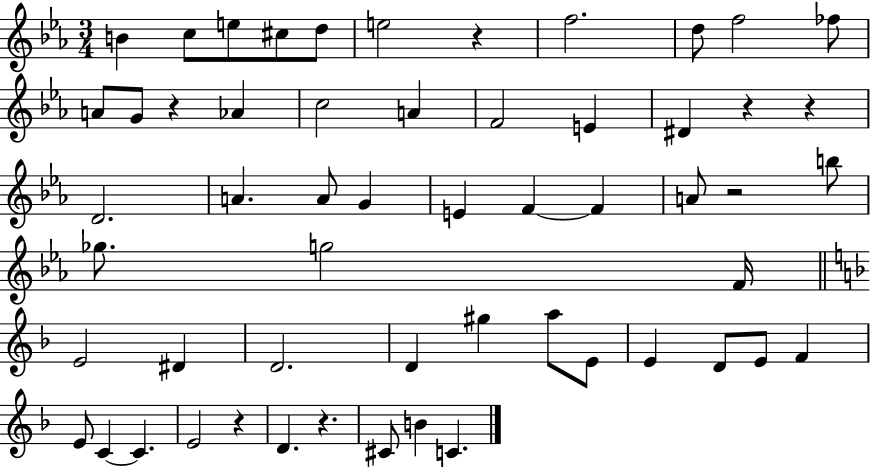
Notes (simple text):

B4/q C5/e E5/e C#5/e D5/e E5/h R/q F5/h. D5/e F5/h Fb5/e A4/e G4/e R/q Ab4/q C5/h A4/q F4/h E4/q D#4/q R/q R/q D4/h. A4/q. A4/e G4/q E4/q F4/q F4/q A4/e R/h B5/e Gb5/e. G5/h F4/s E4/h D#4/q D4/h. D4/q G#5/q A5/e E4/e E4/q D4/e E4/e F4/q E4/e C4/q C4/q. E4/h R/q D4/q. R/q. C#4/e B4/q C4/q.